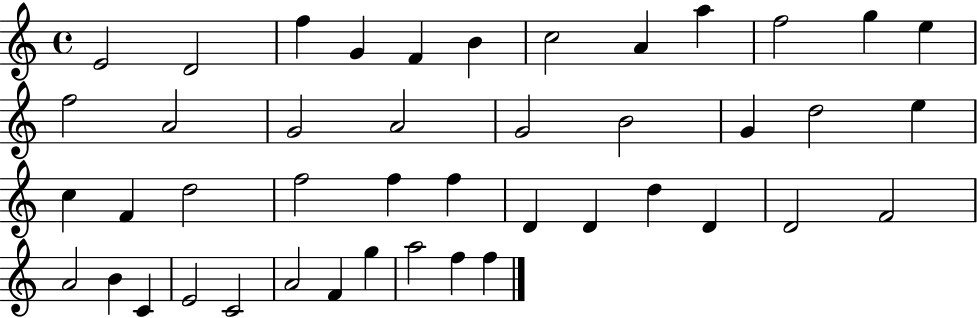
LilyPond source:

{
  \clef treble
  \time 4/4
  \defaultTimeSignature
  \key c \major
  e'2 d'2 | f''4 g'4 f'4 b'4 | c''2 a'4 a''4 | f''2 g''4 e''4 | \break f''2 a'2 | g'2 a'2 | g'2 b'2 | g'4 d''2 e''4 | \break c''4 f'4 d''2 | f''2 f''4 f''4 | d'4 d'4 d''4 d'4 | d'2 f'2 | \break a'2 b'4 c'4 | e'2 c'2 | a'2 f'4 g''4 | a''2 f''4 f''4 | \break \bar "|."
}